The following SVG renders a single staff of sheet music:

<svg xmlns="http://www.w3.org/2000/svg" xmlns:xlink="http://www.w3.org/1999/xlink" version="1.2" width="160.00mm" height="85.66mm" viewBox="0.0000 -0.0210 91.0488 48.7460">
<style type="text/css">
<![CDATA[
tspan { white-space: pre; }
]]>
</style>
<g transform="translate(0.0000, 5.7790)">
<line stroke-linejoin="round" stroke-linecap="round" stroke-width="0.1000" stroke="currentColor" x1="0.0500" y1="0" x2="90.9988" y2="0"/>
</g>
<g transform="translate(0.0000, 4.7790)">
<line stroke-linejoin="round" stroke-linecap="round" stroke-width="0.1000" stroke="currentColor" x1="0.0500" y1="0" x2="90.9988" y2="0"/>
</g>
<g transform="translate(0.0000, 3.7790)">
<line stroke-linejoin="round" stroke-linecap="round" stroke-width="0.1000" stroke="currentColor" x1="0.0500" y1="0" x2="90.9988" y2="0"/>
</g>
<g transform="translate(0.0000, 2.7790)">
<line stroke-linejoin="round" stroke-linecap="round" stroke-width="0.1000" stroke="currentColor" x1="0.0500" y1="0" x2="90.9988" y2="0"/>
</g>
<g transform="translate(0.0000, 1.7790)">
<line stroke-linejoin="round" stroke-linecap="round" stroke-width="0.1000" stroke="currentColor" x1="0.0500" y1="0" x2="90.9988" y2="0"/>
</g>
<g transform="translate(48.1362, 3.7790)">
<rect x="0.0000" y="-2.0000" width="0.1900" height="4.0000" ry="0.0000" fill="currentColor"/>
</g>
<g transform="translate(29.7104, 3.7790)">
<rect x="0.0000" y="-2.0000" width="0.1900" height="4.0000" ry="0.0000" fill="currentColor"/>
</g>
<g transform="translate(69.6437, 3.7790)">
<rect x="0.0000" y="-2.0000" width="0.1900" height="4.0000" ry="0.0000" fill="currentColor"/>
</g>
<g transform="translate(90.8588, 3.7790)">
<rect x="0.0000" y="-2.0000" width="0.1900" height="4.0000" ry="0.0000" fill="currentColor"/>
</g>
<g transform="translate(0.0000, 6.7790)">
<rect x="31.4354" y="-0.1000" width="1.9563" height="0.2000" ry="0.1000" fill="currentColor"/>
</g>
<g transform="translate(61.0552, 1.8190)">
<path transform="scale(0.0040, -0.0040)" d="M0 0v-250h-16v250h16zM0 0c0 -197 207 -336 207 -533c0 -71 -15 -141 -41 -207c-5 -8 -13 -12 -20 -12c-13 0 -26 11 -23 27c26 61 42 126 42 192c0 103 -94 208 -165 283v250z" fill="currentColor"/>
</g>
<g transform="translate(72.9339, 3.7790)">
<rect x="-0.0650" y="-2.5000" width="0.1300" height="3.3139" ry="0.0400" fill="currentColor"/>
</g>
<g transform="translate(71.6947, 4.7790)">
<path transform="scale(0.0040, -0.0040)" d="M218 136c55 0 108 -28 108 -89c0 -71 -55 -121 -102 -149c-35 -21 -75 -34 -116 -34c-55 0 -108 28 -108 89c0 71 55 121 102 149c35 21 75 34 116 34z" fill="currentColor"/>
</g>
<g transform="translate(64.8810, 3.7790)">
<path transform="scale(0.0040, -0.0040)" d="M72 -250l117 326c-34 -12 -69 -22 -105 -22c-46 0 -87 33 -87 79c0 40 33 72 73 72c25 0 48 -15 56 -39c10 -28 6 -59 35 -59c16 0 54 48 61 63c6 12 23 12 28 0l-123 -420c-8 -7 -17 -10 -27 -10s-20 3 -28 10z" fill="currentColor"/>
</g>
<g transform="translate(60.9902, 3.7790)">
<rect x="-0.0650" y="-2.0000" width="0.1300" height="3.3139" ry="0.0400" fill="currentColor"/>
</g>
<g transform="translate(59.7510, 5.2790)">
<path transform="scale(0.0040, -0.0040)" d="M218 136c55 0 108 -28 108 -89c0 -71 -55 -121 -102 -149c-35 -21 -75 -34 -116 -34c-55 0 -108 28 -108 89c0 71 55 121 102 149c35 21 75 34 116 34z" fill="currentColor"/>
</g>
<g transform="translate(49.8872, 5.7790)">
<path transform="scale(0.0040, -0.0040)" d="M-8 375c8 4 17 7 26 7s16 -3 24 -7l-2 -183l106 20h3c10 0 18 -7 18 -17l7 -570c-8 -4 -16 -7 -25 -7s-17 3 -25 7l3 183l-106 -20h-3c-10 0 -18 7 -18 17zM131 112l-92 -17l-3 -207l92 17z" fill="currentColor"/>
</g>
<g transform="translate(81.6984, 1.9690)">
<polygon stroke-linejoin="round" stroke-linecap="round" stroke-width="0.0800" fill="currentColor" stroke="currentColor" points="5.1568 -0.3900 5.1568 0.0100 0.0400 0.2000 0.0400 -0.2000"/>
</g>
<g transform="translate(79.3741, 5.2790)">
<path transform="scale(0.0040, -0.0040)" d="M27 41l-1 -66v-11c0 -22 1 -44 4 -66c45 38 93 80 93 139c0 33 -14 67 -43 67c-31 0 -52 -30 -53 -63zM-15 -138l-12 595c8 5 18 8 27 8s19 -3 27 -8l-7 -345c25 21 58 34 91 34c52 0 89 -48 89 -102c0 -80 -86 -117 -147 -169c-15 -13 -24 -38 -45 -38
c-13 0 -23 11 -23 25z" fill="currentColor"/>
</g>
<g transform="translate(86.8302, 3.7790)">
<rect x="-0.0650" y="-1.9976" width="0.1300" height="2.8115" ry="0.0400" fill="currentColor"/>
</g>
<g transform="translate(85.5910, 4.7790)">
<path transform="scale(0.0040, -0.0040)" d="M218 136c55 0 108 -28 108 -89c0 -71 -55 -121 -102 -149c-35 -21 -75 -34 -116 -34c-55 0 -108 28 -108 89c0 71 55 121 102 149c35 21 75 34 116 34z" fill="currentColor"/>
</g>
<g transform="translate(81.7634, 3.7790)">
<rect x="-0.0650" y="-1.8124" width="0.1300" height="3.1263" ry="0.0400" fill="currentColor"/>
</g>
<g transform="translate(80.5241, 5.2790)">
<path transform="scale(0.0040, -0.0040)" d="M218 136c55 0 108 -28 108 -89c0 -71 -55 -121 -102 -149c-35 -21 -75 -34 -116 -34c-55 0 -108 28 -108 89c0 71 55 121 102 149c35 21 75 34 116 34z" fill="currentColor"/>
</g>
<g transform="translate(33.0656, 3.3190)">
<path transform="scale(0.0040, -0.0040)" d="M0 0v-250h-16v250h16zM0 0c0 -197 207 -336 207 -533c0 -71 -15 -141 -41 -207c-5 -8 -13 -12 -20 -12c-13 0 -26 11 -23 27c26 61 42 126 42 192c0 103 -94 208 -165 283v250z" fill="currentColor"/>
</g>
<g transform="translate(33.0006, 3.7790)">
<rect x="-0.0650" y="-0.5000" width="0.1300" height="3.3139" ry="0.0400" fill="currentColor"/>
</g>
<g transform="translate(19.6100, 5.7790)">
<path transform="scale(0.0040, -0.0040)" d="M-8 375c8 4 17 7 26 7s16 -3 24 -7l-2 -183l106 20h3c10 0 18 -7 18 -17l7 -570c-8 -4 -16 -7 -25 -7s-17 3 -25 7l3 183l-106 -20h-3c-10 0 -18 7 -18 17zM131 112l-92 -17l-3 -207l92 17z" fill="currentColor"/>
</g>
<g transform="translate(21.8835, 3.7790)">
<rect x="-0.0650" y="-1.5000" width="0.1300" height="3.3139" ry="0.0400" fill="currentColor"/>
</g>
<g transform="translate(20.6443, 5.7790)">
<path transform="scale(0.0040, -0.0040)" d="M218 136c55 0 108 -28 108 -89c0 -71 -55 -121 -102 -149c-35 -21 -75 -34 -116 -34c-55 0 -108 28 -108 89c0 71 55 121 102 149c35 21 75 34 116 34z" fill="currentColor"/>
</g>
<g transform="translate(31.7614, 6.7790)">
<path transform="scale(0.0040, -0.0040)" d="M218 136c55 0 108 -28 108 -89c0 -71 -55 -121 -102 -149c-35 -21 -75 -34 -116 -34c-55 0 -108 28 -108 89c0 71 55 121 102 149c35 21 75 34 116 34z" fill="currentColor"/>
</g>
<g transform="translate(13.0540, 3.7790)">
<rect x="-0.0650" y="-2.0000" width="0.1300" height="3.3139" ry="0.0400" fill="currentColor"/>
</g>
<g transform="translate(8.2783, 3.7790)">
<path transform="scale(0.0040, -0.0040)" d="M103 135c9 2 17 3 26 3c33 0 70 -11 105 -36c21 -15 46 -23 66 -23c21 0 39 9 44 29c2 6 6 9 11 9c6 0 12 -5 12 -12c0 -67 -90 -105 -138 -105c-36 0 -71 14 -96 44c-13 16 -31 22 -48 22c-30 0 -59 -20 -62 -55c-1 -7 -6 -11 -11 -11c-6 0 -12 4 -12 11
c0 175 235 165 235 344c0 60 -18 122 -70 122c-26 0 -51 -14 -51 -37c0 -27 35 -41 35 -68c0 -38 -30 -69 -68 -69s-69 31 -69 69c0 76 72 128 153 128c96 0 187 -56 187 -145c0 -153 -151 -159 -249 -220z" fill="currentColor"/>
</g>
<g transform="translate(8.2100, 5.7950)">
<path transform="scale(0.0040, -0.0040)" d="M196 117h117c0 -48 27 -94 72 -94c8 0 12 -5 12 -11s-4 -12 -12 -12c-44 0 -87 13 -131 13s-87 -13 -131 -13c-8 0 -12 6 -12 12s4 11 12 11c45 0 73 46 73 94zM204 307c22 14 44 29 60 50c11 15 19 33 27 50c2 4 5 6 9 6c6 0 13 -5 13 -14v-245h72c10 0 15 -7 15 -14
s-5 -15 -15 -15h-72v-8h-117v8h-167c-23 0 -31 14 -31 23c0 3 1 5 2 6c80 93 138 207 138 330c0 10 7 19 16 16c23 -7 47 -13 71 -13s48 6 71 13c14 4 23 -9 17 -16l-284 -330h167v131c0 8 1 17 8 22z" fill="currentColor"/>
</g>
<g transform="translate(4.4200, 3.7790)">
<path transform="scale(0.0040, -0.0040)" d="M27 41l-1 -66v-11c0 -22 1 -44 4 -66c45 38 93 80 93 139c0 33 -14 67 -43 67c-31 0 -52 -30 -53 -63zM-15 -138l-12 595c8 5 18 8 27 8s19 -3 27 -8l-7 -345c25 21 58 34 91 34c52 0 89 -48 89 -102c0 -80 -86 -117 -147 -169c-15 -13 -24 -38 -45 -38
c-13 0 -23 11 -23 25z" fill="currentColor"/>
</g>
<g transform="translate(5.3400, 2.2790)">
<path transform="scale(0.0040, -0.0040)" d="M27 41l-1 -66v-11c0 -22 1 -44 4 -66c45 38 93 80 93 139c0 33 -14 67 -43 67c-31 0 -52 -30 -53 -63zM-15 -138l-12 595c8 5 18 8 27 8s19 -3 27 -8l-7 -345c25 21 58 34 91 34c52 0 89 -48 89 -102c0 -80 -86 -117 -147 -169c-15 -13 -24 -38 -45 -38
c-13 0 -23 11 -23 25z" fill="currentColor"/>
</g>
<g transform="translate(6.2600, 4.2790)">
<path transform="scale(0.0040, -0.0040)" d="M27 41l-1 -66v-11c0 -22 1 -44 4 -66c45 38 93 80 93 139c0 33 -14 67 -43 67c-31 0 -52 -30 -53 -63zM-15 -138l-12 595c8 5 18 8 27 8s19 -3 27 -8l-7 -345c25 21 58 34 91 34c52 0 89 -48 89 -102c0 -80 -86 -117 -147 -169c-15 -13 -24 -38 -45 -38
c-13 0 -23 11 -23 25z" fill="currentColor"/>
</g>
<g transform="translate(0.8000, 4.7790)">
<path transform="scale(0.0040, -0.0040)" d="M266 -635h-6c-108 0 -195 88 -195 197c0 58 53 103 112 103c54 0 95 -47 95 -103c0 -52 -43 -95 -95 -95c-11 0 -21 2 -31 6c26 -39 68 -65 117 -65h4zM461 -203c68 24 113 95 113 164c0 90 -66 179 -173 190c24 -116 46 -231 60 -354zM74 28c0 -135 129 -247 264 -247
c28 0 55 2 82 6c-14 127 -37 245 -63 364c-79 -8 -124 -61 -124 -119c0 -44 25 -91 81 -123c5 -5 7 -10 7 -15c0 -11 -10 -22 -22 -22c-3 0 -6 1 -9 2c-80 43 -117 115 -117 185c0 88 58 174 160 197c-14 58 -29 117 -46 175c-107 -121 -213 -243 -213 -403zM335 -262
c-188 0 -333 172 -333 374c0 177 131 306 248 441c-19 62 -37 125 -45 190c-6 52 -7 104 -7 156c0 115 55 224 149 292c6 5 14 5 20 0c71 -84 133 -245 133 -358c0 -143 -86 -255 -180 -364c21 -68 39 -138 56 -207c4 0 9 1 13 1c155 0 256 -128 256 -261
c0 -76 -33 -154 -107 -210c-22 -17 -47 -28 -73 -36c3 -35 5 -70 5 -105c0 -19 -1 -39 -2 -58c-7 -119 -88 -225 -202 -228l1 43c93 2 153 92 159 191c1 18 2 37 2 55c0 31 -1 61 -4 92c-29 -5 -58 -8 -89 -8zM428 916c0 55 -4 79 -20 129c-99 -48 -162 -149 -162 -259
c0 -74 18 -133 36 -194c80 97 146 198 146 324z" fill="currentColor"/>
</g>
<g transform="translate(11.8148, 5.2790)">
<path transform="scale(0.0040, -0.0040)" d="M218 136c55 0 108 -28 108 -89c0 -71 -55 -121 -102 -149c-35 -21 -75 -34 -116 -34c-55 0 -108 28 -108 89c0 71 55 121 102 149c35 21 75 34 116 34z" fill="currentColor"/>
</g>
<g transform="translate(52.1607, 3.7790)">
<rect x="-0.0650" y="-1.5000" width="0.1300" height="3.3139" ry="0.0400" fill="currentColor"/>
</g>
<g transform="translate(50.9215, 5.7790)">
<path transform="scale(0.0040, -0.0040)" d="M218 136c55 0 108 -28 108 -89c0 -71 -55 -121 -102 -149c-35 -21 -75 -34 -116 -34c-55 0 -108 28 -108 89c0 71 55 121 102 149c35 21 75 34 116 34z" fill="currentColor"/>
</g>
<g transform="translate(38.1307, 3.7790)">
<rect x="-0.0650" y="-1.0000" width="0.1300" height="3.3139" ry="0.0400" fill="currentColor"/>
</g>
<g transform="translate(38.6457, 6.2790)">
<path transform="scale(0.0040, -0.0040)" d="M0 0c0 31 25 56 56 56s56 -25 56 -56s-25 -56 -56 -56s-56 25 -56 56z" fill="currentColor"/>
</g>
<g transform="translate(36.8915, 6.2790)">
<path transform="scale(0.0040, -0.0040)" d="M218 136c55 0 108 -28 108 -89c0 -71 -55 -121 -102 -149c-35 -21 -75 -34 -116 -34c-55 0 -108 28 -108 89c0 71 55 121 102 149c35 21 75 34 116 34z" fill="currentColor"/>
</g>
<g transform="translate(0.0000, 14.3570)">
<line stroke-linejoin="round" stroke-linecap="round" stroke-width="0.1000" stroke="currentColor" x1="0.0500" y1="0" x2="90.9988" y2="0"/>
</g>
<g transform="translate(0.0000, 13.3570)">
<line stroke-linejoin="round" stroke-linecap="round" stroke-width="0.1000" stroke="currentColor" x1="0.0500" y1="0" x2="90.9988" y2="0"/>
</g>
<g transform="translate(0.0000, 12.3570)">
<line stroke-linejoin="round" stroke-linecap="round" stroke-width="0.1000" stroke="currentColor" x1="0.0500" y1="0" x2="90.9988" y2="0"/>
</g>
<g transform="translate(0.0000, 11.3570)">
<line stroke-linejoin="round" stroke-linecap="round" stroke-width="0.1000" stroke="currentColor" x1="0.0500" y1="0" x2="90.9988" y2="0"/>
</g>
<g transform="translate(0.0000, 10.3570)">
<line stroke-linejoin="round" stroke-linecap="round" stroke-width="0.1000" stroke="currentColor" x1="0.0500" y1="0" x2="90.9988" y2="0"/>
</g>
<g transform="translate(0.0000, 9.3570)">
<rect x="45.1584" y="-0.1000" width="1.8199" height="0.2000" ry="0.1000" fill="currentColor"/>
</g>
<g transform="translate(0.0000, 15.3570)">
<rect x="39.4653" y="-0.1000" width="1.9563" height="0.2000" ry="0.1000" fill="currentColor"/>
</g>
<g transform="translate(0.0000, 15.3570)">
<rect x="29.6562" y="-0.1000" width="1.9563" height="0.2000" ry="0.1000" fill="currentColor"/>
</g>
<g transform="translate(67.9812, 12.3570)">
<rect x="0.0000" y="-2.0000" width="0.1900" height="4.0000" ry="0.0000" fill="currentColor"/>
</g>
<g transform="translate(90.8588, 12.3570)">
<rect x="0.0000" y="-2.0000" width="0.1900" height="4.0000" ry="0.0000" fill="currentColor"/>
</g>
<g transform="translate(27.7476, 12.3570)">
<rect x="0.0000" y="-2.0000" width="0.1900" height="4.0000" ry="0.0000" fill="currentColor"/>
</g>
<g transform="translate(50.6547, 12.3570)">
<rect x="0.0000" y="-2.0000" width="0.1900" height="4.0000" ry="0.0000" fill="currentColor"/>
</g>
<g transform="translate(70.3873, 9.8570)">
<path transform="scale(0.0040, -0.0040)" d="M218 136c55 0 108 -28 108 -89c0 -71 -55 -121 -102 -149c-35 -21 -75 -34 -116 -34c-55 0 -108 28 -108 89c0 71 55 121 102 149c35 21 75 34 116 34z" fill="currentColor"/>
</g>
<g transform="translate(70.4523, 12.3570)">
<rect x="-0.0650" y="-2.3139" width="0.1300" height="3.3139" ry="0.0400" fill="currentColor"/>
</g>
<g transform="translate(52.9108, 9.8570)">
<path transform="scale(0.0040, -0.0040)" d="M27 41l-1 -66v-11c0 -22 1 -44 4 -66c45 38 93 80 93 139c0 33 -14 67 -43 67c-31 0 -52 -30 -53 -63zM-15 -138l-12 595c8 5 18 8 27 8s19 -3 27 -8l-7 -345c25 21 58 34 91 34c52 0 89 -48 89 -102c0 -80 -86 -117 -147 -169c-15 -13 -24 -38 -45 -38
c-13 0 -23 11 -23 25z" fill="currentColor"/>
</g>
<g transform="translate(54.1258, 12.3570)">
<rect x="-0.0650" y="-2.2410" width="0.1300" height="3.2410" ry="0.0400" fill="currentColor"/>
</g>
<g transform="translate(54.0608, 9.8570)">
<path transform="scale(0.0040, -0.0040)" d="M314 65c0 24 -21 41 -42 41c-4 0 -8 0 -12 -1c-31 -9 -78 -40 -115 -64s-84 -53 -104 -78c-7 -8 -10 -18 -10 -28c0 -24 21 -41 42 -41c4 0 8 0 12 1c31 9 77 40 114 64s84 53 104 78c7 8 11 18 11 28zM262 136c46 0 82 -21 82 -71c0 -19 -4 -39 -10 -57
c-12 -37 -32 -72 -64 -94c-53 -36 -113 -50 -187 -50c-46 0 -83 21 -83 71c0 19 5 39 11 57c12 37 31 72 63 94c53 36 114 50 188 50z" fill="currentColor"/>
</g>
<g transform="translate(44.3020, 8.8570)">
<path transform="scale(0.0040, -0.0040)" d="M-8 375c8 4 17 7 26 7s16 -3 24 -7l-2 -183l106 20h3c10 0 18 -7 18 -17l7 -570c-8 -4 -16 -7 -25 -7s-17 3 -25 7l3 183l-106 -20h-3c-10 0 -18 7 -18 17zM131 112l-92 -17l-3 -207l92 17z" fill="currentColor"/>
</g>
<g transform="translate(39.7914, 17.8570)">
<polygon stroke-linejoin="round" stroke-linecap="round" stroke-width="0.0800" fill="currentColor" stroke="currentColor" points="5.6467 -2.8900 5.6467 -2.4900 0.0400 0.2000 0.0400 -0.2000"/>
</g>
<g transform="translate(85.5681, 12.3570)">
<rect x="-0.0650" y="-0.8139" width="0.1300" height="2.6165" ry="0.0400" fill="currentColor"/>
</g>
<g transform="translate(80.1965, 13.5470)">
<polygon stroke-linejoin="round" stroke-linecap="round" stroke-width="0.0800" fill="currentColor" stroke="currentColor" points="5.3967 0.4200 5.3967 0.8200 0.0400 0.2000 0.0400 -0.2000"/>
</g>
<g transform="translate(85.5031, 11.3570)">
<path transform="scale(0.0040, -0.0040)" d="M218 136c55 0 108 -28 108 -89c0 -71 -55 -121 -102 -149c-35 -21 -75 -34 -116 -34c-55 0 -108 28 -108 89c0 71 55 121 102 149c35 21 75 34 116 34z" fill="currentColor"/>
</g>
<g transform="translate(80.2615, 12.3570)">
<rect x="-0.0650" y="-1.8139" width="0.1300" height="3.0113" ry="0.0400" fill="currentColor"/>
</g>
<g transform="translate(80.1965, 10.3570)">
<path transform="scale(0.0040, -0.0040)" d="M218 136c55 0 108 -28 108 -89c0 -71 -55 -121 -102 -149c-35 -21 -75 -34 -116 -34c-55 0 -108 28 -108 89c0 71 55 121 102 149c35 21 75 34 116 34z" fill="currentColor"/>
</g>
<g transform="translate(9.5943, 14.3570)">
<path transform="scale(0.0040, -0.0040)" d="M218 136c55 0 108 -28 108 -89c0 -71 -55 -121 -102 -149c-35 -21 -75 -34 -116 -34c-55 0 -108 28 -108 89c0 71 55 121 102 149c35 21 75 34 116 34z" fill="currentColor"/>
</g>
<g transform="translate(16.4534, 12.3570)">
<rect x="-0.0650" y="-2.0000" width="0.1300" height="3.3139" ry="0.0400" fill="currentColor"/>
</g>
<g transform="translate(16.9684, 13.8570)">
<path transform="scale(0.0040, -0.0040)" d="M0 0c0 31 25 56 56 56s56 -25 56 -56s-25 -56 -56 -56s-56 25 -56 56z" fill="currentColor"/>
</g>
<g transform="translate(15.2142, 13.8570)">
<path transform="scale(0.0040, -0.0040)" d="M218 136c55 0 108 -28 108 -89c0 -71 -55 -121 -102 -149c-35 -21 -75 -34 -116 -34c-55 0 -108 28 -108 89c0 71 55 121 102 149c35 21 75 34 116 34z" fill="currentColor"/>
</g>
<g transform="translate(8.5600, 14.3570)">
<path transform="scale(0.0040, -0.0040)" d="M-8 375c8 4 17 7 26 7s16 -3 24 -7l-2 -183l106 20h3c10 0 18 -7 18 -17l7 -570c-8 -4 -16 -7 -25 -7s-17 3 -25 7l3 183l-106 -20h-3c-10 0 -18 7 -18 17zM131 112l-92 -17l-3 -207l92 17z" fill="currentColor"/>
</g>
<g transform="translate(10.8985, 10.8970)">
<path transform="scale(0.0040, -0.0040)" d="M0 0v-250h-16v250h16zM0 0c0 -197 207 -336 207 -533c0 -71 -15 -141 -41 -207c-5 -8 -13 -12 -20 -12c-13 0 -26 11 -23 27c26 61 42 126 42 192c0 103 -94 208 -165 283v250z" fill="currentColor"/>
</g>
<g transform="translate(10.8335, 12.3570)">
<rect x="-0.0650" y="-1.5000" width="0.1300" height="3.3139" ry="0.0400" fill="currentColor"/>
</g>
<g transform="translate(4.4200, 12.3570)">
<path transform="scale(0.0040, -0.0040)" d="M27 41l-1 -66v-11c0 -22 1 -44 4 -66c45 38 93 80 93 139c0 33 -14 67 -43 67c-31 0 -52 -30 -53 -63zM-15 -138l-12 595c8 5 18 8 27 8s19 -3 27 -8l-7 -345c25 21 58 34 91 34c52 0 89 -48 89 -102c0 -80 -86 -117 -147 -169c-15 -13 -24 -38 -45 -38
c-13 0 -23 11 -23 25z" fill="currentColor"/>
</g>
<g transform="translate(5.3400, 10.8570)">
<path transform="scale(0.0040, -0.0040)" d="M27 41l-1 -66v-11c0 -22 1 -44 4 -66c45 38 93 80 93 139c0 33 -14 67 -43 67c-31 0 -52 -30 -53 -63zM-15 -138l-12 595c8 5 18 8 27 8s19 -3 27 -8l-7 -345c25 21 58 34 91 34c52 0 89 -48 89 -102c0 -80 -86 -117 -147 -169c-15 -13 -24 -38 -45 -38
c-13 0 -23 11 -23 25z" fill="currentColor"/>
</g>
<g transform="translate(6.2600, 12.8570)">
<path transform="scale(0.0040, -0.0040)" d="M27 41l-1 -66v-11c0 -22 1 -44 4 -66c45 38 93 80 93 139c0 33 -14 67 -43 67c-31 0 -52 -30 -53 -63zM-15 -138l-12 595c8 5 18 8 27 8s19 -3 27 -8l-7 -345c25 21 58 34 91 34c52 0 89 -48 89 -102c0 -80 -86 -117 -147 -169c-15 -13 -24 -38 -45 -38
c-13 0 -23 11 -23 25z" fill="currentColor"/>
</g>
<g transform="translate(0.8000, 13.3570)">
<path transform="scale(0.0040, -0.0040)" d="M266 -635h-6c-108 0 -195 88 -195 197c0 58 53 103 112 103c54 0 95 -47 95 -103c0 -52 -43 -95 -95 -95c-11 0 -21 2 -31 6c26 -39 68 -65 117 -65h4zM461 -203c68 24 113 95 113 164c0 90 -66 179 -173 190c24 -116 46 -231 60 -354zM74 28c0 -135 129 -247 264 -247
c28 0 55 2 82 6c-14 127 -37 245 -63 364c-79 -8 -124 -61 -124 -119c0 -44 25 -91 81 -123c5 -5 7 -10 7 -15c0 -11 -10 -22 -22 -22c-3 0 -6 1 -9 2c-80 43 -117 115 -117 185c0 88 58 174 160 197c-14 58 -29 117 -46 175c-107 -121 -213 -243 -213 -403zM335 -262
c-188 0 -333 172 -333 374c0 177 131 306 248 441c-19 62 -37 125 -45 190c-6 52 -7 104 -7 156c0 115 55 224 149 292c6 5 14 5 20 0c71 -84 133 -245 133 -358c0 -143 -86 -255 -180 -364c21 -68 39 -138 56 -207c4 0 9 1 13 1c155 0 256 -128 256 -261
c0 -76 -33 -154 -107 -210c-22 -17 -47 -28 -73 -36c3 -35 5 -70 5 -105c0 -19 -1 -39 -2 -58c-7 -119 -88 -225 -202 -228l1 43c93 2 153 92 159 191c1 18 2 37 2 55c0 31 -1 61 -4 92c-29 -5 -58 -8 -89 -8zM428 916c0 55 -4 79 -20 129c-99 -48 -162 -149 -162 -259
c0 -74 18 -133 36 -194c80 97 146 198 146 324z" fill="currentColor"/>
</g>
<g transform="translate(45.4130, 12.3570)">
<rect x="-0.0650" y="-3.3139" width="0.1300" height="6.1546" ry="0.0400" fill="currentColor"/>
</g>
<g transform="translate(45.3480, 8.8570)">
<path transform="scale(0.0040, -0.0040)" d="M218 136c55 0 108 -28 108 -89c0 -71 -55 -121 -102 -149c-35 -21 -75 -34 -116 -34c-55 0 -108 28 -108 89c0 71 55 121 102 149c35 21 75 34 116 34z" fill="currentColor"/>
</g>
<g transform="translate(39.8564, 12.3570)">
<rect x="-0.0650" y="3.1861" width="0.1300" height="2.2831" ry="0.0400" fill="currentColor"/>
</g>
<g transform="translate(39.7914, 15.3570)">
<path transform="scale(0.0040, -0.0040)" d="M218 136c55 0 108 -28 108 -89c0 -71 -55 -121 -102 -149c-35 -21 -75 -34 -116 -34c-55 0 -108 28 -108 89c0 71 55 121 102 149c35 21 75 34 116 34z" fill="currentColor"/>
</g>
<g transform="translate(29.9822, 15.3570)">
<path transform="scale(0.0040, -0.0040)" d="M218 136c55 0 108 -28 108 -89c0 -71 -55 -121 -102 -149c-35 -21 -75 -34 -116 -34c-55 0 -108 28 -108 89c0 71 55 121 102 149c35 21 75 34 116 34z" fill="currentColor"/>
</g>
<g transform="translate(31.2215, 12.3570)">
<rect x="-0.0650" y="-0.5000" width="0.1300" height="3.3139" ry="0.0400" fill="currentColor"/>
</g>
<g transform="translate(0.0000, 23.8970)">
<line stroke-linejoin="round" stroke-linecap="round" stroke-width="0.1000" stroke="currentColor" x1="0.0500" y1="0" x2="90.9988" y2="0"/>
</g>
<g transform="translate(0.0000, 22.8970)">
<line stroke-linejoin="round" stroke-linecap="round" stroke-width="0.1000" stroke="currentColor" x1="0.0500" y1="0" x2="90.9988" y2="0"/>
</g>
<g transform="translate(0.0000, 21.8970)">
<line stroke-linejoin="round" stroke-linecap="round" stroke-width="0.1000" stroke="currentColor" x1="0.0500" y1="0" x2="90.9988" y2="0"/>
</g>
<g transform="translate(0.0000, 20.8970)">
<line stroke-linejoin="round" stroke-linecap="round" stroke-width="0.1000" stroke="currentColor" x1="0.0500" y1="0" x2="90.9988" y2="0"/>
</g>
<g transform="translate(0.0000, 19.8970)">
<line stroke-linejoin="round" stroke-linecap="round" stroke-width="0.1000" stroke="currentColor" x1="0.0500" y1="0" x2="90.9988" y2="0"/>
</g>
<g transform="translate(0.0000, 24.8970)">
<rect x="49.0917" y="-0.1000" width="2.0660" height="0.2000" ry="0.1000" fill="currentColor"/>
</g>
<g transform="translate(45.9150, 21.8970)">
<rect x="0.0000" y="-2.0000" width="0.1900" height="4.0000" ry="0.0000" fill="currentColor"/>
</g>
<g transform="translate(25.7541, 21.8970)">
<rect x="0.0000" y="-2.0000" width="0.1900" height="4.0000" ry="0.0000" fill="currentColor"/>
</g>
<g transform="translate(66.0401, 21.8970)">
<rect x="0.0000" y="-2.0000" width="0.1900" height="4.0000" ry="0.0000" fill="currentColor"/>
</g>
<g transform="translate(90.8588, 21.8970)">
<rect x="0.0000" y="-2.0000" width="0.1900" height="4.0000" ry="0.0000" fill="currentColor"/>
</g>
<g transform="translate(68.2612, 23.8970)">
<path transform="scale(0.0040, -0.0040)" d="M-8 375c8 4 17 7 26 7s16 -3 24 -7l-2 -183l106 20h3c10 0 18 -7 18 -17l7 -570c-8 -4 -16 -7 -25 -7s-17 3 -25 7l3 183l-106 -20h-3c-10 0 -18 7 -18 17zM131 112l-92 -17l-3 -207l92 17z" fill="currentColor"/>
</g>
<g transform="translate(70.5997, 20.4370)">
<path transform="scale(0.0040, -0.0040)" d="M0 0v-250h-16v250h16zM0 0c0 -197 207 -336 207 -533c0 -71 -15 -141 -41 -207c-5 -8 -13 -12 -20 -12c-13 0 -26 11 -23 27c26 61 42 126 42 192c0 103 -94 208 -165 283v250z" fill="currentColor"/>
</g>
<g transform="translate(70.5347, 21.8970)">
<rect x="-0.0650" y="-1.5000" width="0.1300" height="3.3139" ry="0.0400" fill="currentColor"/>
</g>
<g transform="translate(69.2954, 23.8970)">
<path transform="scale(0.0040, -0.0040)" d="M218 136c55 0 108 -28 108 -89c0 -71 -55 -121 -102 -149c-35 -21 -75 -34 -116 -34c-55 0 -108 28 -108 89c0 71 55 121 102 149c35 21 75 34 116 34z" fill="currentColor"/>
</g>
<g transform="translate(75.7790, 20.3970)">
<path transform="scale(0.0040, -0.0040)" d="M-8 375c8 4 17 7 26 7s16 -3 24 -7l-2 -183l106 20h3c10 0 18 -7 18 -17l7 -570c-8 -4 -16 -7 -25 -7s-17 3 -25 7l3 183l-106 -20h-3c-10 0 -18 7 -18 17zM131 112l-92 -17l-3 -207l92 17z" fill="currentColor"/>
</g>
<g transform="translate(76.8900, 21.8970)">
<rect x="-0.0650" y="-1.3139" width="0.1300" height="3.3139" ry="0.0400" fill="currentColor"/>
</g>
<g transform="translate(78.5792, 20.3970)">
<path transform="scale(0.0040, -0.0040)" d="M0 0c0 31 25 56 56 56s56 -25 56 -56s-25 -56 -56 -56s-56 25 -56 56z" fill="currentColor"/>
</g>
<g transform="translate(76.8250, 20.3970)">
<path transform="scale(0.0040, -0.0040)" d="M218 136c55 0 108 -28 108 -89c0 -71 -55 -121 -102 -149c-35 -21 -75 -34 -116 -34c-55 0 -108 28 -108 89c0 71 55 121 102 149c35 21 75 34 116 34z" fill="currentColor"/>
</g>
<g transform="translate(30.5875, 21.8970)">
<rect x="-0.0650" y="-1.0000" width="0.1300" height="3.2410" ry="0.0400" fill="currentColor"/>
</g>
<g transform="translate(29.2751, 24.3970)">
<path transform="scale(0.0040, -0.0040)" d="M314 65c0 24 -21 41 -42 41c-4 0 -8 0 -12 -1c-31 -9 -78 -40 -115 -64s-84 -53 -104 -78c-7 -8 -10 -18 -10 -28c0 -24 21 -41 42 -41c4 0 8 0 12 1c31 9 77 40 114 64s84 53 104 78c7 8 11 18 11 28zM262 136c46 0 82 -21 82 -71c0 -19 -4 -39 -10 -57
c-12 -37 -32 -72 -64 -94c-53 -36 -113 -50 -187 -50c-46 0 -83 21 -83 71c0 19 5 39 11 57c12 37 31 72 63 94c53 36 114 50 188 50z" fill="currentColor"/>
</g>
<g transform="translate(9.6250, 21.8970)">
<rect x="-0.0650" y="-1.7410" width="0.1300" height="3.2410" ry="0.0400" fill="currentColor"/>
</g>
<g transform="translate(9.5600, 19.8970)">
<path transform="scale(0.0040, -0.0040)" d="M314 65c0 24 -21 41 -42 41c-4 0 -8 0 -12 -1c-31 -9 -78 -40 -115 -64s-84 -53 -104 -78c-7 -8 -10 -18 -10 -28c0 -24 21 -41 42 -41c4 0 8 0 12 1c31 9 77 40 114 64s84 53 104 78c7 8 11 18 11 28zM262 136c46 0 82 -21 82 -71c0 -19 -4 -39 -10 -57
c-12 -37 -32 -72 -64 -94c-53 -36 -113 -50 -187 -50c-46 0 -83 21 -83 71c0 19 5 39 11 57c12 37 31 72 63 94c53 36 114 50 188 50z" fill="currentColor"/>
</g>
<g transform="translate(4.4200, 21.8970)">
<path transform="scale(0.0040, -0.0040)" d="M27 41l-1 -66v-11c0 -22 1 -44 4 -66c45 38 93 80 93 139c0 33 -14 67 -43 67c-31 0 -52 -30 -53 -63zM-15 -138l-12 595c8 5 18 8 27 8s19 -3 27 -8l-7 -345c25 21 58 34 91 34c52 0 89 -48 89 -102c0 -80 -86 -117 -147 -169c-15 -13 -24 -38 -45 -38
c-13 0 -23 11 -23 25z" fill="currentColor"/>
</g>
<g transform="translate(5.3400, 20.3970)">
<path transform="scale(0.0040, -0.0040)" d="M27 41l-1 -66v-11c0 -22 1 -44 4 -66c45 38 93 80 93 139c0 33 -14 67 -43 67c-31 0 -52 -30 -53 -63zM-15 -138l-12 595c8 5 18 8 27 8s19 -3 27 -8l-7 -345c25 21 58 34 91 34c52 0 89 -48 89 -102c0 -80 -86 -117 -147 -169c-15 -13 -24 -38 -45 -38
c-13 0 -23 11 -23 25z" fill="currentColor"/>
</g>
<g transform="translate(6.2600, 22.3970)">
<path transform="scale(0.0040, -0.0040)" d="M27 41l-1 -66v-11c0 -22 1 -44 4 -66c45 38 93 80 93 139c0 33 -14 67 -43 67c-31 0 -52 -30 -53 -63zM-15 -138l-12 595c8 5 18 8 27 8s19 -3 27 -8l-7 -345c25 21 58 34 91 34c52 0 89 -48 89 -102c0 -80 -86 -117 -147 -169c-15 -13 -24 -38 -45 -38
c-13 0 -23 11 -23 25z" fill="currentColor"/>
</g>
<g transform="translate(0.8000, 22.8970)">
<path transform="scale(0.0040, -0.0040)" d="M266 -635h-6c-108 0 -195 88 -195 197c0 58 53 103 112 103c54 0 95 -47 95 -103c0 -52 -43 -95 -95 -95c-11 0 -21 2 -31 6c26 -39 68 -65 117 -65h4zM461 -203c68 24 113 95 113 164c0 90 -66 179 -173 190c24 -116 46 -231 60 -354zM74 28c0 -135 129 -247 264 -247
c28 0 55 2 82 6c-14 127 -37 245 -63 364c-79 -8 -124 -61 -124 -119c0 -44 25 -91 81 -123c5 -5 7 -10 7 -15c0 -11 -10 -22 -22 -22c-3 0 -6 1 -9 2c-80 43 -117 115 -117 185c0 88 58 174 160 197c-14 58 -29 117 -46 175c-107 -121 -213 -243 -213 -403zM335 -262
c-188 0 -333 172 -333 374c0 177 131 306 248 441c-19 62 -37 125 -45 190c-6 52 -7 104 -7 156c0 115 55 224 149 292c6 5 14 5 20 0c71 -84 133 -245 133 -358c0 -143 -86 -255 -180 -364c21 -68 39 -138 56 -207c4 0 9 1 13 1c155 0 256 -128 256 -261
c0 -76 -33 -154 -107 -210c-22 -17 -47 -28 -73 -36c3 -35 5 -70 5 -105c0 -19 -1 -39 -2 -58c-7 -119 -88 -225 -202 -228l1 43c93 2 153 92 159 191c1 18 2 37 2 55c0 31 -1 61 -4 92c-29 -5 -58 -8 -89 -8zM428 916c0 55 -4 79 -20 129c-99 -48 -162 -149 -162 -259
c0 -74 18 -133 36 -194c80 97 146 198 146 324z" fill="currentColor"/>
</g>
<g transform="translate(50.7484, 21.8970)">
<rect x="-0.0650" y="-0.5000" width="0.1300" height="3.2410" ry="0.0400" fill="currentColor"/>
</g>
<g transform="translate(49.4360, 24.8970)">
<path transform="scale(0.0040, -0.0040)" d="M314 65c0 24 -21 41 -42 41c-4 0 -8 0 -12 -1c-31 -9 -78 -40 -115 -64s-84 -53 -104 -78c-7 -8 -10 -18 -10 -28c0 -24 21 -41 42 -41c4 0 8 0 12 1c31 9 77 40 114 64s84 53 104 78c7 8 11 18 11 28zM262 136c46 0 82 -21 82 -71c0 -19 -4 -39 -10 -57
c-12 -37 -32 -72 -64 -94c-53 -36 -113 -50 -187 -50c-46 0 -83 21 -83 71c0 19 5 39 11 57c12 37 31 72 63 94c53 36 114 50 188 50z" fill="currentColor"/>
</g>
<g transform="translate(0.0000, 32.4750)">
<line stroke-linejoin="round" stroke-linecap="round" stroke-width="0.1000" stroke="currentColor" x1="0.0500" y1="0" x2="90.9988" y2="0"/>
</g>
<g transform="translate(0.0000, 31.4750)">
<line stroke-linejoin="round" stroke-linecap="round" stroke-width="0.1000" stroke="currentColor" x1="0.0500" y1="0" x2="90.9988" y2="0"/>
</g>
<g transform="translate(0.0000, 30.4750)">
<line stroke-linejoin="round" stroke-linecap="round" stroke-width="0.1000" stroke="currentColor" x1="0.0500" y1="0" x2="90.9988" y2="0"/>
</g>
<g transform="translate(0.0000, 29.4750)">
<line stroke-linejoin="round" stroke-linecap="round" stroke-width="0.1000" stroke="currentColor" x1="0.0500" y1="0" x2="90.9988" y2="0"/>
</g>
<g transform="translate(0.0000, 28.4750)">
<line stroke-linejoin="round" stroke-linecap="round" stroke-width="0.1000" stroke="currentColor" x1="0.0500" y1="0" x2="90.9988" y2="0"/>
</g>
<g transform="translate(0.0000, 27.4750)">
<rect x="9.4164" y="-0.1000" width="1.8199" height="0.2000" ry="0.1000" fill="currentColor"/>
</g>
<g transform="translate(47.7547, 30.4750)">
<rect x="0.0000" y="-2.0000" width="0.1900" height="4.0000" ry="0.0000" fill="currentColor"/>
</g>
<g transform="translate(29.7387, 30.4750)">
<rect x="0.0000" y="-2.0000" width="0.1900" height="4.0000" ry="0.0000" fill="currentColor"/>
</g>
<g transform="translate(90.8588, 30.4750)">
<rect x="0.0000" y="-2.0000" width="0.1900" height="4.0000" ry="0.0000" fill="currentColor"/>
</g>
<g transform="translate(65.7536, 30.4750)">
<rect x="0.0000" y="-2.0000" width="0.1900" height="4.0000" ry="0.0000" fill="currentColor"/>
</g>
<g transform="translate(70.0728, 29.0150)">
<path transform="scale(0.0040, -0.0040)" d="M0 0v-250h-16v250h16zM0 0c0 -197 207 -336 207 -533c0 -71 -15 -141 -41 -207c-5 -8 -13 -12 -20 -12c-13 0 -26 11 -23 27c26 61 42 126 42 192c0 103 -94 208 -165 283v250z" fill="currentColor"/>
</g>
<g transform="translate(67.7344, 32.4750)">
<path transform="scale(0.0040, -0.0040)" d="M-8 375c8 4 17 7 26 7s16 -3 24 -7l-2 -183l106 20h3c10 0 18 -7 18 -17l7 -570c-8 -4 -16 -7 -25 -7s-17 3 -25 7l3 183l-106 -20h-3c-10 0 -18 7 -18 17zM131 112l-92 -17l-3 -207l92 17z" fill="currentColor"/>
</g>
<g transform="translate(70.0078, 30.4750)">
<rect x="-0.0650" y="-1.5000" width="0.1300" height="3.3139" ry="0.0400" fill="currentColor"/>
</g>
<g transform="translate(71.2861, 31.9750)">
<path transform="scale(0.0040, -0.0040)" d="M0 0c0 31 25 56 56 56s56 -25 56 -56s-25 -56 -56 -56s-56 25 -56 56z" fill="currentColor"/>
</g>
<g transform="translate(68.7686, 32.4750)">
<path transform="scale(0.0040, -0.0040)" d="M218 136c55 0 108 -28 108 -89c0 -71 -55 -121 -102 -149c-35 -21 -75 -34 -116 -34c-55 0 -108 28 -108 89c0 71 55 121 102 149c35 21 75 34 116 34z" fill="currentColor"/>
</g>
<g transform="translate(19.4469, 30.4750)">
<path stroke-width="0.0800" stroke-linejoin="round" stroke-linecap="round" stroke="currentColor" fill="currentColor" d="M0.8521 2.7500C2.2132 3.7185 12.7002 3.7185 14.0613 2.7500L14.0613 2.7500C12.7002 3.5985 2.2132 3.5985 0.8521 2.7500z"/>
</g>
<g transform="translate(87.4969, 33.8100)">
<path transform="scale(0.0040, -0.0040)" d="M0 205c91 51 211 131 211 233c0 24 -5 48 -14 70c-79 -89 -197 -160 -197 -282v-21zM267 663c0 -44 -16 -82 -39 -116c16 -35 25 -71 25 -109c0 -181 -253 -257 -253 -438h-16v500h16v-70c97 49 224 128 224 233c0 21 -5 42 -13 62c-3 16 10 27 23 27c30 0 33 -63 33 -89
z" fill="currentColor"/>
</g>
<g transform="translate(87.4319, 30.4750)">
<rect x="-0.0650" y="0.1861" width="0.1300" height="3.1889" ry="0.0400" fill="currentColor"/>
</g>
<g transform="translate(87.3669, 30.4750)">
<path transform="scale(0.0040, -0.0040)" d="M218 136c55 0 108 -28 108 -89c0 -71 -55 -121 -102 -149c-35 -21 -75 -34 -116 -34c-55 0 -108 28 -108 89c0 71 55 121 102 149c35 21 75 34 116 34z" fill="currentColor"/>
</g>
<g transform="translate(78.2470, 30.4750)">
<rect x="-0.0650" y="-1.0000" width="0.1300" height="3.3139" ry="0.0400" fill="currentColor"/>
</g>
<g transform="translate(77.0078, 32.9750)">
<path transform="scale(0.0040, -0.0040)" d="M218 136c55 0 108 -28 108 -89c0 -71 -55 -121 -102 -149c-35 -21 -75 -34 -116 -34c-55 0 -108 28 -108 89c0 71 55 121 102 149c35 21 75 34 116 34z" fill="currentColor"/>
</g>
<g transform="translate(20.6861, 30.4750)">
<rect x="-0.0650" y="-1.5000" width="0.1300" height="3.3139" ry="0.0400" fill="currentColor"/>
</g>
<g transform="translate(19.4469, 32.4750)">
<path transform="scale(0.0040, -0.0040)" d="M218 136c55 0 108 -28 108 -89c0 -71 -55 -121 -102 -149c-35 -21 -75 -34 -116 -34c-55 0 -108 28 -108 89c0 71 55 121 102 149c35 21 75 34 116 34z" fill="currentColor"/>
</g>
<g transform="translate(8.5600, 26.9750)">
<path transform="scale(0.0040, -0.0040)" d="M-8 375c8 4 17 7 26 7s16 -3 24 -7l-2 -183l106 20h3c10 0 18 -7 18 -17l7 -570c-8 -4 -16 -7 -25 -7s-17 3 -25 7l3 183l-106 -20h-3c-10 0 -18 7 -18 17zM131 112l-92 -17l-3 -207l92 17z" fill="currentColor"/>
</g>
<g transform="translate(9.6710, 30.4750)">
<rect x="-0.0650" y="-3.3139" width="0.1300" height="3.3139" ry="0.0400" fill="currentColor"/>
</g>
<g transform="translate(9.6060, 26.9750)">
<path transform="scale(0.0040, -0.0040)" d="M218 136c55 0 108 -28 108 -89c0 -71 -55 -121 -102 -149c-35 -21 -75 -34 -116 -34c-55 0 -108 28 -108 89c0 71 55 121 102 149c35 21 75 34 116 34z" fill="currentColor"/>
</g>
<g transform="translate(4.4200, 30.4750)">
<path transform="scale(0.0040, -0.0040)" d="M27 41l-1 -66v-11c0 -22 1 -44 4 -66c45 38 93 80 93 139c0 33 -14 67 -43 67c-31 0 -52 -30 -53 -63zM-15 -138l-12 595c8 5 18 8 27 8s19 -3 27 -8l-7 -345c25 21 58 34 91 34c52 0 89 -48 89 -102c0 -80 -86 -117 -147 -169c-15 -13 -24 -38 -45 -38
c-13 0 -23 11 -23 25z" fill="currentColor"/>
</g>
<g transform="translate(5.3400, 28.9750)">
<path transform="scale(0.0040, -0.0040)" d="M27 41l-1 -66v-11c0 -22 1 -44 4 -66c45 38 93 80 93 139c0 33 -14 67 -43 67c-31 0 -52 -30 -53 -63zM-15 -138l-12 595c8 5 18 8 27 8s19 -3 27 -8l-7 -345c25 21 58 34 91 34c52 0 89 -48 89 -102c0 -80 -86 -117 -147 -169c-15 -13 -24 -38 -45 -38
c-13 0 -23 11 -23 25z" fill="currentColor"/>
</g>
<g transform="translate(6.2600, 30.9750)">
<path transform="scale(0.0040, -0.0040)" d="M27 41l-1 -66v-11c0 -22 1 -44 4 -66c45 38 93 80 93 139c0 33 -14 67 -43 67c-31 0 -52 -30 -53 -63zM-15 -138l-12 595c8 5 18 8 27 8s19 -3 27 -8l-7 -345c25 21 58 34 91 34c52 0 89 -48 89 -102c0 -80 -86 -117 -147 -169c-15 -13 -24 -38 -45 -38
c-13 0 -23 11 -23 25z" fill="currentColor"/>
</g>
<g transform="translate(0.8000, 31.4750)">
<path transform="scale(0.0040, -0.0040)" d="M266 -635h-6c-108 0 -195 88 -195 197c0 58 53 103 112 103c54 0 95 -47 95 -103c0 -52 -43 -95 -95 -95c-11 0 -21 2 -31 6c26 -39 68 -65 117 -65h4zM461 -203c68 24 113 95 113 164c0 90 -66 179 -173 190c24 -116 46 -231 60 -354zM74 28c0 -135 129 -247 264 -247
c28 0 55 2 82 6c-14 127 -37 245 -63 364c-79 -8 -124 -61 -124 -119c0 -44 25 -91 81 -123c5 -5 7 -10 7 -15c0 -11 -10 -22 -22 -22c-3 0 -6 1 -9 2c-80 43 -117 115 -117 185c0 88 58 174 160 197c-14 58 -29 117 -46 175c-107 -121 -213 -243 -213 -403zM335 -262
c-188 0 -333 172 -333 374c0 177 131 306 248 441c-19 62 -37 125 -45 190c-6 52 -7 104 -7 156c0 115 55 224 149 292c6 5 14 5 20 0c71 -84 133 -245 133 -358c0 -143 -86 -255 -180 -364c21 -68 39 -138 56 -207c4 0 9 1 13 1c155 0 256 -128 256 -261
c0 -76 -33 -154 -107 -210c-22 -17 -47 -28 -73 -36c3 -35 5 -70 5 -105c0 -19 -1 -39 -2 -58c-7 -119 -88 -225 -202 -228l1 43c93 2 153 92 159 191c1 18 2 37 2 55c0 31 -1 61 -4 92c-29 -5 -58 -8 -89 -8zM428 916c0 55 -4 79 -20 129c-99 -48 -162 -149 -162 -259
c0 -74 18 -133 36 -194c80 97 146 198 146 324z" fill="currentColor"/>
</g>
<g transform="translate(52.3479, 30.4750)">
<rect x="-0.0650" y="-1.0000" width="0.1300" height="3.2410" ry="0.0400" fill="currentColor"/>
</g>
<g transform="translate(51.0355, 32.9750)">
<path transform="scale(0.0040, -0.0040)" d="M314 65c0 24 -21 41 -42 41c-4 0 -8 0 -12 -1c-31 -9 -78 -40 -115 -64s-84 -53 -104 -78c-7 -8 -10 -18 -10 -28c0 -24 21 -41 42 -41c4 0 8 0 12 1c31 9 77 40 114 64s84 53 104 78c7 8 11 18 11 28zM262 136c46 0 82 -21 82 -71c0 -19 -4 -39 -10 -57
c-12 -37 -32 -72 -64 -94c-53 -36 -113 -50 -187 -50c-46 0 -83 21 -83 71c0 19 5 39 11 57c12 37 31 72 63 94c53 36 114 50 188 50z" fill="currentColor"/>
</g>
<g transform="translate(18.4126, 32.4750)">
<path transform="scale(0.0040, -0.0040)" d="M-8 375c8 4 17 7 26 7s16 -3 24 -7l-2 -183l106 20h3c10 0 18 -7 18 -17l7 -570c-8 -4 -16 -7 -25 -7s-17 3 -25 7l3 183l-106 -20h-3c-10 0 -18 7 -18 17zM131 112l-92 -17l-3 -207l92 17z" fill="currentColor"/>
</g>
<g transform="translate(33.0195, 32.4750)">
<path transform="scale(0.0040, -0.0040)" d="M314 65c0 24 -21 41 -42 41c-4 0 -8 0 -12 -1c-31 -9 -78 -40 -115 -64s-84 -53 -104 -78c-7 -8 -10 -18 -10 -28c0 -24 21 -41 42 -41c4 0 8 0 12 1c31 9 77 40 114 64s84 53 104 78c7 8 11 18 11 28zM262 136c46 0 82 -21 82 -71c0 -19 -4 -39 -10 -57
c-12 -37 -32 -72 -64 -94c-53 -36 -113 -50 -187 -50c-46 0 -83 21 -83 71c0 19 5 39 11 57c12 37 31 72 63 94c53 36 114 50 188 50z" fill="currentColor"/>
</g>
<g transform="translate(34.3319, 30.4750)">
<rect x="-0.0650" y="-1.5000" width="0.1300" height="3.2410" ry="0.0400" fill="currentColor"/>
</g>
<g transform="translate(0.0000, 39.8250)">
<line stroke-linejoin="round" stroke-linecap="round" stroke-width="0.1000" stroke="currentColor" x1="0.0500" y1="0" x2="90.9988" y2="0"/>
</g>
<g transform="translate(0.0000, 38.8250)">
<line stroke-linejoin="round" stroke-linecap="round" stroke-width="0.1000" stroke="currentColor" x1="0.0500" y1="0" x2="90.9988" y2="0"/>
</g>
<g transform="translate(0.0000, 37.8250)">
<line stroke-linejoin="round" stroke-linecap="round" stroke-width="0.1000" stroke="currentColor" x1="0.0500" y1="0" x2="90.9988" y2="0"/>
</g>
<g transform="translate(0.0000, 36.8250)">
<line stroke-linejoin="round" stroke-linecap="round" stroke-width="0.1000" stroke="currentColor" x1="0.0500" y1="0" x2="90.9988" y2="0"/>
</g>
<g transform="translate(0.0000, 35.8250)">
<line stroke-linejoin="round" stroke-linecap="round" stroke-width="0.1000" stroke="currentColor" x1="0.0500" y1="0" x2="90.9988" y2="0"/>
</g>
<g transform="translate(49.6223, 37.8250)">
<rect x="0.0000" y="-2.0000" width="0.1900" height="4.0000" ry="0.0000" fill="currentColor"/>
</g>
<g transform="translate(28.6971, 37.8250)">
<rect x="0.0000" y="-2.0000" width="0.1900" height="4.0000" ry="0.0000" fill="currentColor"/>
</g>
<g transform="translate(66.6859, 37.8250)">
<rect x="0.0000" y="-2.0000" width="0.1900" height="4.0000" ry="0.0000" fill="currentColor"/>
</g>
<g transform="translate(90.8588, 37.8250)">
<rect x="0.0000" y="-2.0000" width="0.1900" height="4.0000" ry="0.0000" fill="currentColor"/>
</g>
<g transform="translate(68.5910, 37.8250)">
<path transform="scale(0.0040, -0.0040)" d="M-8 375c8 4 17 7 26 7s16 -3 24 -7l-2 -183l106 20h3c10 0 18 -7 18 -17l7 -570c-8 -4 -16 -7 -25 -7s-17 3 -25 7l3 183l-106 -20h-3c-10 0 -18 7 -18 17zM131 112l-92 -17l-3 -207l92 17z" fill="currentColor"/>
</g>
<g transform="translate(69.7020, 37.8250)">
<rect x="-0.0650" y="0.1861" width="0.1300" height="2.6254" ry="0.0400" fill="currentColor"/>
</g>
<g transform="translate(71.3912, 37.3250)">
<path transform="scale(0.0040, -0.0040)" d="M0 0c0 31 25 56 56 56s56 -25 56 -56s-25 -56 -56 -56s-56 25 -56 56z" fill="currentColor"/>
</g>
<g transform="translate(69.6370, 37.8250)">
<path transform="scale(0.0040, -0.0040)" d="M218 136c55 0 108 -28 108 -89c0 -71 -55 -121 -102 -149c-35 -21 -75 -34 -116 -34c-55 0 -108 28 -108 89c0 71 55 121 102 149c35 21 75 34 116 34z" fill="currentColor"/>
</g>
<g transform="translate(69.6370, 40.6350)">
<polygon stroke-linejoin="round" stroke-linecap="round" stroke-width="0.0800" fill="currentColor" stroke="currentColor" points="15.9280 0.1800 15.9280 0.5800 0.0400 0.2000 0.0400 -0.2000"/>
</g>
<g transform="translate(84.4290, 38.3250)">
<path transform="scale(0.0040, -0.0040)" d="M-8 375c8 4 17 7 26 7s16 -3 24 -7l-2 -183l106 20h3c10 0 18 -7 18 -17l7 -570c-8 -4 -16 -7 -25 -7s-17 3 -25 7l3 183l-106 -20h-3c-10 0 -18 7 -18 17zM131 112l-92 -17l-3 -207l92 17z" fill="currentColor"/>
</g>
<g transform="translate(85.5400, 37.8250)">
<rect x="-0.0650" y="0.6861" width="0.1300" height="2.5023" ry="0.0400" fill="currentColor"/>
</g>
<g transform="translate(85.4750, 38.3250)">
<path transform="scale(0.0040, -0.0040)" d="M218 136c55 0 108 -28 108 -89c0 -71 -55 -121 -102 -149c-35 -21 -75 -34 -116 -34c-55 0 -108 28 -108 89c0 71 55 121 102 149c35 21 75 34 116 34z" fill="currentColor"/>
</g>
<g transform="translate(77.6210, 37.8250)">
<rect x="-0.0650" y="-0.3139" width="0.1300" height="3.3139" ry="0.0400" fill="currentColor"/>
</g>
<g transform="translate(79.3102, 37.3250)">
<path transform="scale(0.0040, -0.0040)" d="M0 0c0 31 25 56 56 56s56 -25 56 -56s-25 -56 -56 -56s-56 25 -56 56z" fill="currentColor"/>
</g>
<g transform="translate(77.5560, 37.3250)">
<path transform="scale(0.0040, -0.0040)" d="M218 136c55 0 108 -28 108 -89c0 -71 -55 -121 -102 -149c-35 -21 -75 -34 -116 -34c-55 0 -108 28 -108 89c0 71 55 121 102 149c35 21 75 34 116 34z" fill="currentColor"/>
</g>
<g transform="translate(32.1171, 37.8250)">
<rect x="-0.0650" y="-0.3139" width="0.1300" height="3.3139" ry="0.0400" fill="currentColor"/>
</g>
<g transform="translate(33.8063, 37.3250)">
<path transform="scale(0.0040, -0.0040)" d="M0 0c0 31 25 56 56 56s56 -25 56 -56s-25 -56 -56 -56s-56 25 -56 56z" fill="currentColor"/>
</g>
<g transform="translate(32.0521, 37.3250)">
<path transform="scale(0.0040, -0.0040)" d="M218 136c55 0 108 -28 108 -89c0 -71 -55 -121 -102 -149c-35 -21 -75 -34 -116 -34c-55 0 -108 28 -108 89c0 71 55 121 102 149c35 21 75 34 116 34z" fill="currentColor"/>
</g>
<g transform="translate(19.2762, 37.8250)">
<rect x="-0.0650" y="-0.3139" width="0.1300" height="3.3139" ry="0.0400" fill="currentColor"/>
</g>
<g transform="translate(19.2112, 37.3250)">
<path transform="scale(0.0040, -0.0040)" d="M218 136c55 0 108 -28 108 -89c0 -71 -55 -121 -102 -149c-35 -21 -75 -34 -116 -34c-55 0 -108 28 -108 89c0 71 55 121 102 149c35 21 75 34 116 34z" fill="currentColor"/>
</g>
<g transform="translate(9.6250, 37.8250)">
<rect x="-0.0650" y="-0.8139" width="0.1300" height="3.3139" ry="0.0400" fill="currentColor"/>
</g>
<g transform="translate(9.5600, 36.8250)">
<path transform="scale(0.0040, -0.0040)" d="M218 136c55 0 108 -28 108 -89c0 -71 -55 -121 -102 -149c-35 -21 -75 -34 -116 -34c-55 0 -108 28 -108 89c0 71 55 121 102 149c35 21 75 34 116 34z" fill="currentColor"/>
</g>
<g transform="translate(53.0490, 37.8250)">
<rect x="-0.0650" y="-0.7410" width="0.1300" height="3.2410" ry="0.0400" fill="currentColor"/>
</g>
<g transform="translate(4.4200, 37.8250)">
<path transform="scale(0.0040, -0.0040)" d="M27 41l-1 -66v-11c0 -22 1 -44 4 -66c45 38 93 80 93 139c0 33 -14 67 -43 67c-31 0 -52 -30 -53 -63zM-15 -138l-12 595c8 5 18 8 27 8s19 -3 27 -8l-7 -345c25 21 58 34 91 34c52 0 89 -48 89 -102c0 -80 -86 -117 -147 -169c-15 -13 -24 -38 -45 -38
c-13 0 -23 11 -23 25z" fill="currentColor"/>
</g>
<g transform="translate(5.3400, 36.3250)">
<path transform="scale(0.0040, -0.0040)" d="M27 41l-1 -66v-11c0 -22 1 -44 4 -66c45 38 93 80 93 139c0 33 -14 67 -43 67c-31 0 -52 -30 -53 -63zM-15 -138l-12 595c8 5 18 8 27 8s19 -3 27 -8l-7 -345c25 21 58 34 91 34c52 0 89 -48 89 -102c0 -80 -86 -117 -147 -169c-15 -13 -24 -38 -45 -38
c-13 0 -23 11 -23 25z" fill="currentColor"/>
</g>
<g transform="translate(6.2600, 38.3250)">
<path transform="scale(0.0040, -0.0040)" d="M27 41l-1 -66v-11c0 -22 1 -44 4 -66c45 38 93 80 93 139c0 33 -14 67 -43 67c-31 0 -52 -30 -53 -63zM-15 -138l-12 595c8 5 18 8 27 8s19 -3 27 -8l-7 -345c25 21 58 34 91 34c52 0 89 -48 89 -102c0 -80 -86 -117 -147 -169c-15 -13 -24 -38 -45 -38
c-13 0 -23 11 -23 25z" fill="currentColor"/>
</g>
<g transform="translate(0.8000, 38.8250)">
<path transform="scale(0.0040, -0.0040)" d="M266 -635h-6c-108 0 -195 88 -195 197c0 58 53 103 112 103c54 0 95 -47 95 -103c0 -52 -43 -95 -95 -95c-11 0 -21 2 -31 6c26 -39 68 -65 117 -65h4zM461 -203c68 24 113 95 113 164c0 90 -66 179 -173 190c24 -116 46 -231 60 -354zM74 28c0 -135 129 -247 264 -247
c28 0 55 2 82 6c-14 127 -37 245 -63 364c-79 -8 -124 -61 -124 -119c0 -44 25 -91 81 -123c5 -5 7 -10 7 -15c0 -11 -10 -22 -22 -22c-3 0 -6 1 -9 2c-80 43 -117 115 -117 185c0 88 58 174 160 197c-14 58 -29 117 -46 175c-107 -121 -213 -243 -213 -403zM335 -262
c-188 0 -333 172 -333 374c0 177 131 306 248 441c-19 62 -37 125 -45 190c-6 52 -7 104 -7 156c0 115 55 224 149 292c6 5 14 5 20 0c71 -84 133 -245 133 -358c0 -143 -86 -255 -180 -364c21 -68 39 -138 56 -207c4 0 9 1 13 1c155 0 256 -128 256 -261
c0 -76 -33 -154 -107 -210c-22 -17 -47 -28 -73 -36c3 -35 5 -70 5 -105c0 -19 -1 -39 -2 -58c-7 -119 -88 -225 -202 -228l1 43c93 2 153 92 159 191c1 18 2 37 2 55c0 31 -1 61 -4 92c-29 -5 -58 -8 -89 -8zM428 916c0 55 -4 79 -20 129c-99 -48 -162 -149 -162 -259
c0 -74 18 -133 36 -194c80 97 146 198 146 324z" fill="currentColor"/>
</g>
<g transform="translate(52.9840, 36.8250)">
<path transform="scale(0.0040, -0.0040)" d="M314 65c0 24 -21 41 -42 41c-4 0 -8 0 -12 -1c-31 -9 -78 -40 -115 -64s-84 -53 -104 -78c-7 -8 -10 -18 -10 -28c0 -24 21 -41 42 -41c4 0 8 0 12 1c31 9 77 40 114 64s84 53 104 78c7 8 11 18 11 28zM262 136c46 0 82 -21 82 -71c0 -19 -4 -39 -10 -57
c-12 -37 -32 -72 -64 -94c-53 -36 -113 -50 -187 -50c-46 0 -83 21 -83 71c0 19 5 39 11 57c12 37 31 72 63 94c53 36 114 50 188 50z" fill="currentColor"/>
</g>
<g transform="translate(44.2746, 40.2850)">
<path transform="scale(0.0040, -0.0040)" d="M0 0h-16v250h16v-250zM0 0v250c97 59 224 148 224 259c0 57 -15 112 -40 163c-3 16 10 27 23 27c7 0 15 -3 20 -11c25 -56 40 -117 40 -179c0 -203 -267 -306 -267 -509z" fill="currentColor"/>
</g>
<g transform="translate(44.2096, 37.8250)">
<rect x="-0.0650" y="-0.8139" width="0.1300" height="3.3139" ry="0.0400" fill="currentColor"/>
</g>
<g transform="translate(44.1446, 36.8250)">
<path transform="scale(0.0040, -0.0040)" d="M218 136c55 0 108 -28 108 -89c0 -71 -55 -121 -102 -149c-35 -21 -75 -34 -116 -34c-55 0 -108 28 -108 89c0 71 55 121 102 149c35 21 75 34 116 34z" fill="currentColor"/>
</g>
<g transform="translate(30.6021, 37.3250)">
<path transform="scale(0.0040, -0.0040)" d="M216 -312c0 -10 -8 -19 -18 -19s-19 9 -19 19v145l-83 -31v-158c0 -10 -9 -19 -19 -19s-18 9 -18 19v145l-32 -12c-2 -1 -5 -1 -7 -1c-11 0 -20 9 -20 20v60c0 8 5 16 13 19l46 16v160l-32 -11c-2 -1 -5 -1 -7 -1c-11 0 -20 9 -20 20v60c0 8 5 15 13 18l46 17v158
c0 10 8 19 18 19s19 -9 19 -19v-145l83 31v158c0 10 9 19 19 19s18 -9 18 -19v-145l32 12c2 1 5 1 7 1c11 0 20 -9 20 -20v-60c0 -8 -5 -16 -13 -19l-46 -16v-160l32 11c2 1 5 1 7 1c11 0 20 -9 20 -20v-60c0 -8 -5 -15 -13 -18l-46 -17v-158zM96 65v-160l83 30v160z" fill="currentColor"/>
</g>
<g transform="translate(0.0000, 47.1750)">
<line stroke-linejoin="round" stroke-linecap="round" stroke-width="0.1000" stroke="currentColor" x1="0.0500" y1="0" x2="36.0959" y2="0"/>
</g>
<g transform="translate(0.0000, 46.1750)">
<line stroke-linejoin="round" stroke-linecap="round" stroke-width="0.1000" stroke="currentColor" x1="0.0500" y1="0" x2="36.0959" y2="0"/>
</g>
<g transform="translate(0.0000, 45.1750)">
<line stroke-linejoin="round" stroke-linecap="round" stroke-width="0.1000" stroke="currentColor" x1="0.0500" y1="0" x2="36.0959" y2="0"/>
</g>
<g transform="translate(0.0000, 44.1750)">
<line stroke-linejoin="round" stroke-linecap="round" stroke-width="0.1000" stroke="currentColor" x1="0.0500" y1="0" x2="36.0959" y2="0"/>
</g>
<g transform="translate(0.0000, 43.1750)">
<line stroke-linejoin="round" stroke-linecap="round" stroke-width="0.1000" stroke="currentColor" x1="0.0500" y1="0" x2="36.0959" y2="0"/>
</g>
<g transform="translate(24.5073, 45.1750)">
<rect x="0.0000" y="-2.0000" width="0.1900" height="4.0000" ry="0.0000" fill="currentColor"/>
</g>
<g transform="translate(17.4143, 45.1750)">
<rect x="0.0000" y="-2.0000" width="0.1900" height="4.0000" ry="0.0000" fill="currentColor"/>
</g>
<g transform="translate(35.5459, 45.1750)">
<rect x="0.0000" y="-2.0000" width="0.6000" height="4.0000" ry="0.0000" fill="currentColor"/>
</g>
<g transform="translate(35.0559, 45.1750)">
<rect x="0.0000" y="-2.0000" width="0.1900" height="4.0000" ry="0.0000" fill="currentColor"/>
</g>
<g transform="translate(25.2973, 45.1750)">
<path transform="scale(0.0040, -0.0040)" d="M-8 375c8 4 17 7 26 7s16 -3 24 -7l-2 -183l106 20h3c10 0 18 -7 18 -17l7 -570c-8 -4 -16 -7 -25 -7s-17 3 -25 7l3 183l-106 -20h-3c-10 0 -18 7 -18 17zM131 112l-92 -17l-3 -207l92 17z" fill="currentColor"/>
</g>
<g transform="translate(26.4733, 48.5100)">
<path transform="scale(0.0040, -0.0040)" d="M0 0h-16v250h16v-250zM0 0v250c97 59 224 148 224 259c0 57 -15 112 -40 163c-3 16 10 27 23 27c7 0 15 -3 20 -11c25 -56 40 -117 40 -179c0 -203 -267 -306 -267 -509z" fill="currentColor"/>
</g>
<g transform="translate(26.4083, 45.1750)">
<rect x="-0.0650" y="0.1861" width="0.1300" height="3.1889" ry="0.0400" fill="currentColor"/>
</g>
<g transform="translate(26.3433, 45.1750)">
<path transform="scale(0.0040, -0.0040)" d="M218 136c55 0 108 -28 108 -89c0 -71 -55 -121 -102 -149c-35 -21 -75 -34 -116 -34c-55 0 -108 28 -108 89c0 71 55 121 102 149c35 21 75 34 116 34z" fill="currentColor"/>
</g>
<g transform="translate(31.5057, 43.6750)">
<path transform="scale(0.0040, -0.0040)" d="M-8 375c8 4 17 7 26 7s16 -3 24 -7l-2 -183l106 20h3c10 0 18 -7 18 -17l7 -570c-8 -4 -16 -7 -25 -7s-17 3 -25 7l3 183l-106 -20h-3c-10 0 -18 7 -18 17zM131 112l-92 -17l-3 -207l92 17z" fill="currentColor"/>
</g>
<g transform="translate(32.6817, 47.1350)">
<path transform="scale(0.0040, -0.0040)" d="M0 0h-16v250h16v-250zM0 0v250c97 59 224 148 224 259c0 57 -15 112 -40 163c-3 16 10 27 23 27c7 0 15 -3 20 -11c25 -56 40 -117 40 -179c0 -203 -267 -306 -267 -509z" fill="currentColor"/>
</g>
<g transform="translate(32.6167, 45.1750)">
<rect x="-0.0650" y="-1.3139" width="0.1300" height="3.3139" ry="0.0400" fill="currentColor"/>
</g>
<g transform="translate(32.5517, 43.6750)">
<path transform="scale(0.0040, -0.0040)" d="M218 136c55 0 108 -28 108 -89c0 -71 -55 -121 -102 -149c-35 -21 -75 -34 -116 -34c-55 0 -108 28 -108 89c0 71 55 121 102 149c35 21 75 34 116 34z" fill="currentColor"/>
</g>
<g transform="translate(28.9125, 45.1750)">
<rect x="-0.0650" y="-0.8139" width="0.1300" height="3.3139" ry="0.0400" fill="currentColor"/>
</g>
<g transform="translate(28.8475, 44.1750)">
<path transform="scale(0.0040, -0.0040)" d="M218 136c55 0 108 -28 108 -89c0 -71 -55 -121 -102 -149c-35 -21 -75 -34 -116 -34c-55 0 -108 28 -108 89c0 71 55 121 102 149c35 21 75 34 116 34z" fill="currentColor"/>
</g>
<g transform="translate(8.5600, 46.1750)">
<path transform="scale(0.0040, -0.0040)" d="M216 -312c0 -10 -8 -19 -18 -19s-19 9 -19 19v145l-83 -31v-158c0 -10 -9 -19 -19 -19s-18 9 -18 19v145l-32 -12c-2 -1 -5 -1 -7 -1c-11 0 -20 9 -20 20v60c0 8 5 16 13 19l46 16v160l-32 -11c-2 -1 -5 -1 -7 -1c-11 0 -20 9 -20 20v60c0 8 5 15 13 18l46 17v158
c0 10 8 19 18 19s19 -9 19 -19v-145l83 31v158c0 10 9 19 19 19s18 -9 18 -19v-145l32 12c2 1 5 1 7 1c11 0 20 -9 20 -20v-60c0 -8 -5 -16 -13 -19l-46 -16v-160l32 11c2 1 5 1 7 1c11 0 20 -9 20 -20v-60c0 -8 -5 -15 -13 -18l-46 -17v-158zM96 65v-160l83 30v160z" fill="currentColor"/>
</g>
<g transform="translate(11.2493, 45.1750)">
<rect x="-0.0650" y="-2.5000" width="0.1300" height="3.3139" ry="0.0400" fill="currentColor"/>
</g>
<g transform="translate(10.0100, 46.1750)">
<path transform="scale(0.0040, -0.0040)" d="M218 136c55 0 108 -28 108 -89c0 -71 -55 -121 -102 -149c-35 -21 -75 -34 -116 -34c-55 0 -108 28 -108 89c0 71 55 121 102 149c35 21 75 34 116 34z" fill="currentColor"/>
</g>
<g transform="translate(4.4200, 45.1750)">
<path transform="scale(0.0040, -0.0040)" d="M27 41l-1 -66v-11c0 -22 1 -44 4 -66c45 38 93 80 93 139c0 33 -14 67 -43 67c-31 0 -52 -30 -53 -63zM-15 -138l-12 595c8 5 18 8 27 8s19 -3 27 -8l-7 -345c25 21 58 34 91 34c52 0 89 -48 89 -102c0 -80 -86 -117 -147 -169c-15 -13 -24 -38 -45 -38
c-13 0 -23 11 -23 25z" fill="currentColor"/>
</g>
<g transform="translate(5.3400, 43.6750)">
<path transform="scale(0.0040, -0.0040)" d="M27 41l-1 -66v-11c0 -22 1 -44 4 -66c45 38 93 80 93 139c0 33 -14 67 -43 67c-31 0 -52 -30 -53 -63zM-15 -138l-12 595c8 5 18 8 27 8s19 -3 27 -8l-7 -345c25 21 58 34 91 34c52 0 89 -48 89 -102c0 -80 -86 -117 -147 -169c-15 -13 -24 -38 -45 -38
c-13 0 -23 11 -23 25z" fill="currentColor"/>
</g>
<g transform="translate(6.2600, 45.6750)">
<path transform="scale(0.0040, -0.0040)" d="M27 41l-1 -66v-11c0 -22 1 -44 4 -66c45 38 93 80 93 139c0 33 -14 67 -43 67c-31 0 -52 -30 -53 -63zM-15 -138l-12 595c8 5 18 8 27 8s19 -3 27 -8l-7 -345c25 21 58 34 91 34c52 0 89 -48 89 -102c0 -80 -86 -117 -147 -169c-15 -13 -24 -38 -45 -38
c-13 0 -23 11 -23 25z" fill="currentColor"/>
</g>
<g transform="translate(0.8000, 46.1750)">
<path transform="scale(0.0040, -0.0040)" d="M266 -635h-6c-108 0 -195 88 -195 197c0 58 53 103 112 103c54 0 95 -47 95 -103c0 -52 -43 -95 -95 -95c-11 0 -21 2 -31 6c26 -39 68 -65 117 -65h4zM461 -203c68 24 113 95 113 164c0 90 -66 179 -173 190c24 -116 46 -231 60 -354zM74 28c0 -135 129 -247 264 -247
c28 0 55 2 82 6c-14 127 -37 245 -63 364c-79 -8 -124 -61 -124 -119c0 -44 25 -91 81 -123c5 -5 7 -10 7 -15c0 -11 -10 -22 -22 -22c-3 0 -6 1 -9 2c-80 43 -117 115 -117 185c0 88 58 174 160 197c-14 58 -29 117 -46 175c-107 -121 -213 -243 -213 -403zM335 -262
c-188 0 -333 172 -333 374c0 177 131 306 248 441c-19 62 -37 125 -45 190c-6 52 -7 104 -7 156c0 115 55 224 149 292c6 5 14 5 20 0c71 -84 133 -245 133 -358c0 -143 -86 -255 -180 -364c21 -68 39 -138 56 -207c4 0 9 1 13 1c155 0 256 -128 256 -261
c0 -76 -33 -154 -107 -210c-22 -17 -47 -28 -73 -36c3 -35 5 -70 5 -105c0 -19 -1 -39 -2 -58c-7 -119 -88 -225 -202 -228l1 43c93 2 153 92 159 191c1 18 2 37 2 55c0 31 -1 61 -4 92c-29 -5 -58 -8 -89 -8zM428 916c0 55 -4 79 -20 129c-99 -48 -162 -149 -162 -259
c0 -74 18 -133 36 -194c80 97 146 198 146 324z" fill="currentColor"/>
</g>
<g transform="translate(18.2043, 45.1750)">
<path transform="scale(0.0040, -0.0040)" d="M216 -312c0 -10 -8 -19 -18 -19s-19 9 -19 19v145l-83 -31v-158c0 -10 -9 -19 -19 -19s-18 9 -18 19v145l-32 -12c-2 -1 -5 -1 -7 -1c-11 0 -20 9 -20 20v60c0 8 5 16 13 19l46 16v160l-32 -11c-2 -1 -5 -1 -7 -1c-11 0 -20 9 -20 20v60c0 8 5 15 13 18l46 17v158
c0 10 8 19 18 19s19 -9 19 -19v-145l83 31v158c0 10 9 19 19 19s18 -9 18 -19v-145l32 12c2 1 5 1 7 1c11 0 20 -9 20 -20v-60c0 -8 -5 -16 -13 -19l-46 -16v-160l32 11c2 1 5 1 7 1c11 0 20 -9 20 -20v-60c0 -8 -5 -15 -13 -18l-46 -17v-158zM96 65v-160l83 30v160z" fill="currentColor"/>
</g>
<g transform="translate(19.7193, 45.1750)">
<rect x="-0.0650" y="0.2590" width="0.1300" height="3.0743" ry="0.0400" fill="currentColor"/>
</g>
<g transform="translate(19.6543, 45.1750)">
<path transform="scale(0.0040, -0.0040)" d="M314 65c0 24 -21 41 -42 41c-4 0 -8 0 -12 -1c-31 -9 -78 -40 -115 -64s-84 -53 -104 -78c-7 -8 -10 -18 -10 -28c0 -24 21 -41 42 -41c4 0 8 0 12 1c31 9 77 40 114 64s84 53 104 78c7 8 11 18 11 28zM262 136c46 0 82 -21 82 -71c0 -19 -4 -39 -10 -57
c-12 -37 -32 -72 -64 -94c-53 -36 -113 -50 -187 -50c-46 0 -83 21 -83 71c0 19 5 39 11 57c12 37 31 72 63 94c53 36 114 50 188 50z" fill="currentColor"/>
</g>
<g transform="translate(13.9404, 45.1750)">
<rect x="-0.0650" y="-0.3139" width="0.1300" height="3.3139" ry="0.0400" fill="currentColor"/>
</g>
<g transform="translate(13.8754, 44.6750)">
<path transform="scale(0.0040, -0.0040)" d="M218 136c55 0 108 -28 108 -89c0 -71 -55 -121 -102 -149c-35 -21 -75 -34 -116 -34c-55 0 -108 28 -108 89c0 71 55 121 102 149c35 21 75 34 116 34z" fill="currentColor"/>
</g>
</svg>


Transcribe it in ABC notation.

X:1
T:
M:2/4
L:1/8
K:Eb
F2 =E2 | C D3 | =E2 F z | G2 _F G |
=E F3 | C2 C =b | _g4 | g2 f d |
f4 | D4 | C4 | =E =e3 |
=b2 =E2- | =E4 | D4 | =E3/2 D2 B/2 |
d2 c2 | ^c3 d | d4 | =B3/2 c3/2 =A |
^G2 c2 | ^B4 | =B d2 =e |]